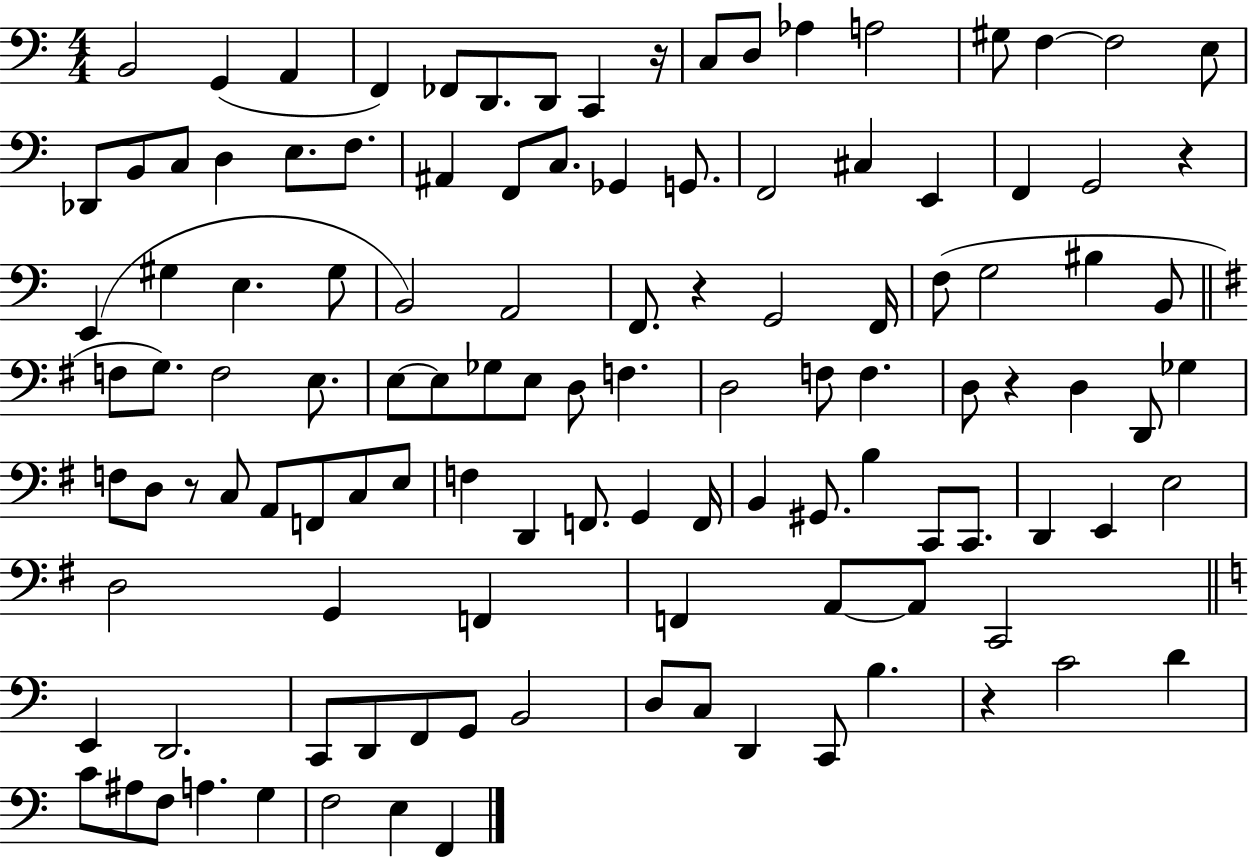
{
  \clef bass
  \numericTimeSignature
  \time 4/4
  \key c \major
  b,2 g,4( a,4 | f,4) fes,8 d,8. d,8 c,4 r16 | c8 d8 aes4 a2 | gis8 f4~ f2 e8 | \break des,8 b,8 c8 d4 e8. f8. | ais,4 f,8 c8. ges,4 g,8. | f,2 cis4 e,4 | f,4 g,2 r4 | \break e,4( gis4 e4. gis8 | b,2) a,2 | f,8. r4 g,2 f,16 | f8( g2 bis4 b,8 | \break \bar "||" \break \key e \minor f8 g8.) f2 e8. | e8~ e8 ges8 e8 d8 f4. | d2 f8 f4. | d8 r4 d4 d,8 ges4 | \break f8 d8 r8 c8 a,8 f,8 c8 e8 | f4 d,4 f,8. g,4 f,16 | b,4 gis,8. b4 c,8 c,8. | d,4 e,4 e2 | \break d2 g,4 f,4 | f,4 a,8~ a,8 c,2 | \bar "||" \break \key c \major e,4 d,2. | c,8 d,8 f,8 g,8 b,2 | d8 c8 d,4 c,8 b4. | r4 c'2 d'4 | \break c'8 ais8 f8 a4. g4 | f2 e4 f,4 | \bar "|."
}